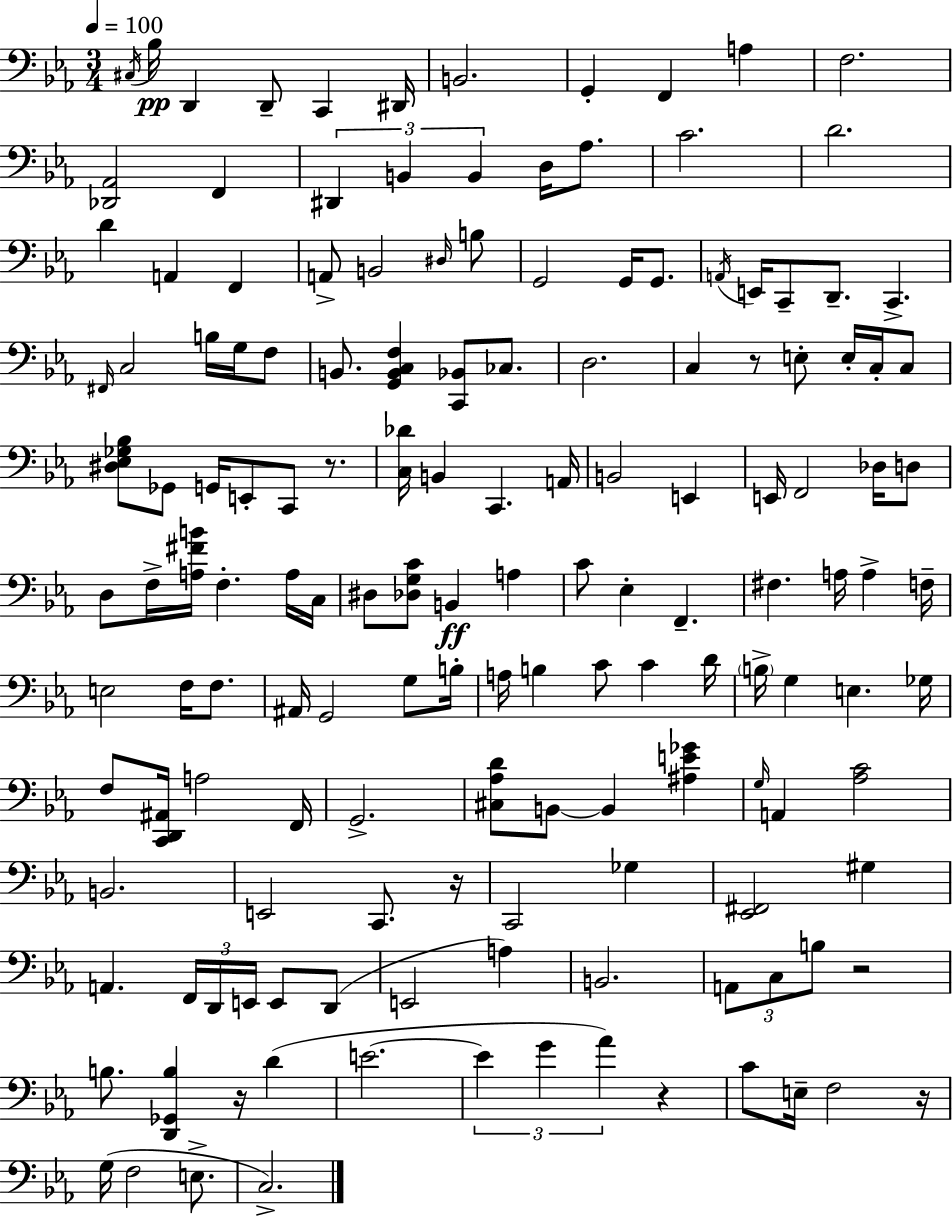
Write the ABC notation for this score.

X:1
T:
M:3/4
L:1/8
Q:1/4=100
K:Eb clef=bass
{/^C,/2} !pp!B,/2 D,,2 !tenuto!D,, =C,,2 ^D,,/2 | =B,,6 | .G,,2 F,,2 =A,2 | F,6 |
[_D,,A,,]4 F,,2 | (3^D,,2 =B,,2 =B,,2 =D,/2 A,3/2 | C6 | D6 |
D2 =A,,2 F,,2 | !accent!=A,, =B,,4 {^D,/2} =B, | G,,4 G,,/2 G,,3/2 | {/=A,,/2} =E,,/2 !tenuto!C,, !tenuto!D,,3/2 !accent!C,,3 |
{^F,,/2} C,4 =B,/2 G,/2 =F, | =B,,3/2 [G,,=B,,C,F,]2 [C,,_B,,] _C,3/2 | D,6 | C,2 z .=E, .=E,/2 .C,/2 C, |
[^D,E,_G,B,] _G,, =G,,/2 .=E,, C,, z3/2 | [C,_D]/2 =B,,2 C,,3 =A,,/2 | =B,,4 =E,,2 | =E,,/2 F,,4 _D,/2 =D, |
D, !accent!F,/2 [=A,^F=B]/2 .=F,3 =A,/2 C,/2 | ^D, [_D,G,C] !ff!=B,,2 =A,2 | C .E,2 !tenuto!F,,3 | ^F,3 =A,/2 !accent!=A,2 !tenuto!=F,/2 |
=E,4 F,/2 F,3/2 | ^A,,/2 G,,4 G, .=B,/2 | =A,/2 =B,2 C C2 D/2 | !accent!=B,/2 G,2 =E,3 _G,/2 |
F, [C,,D,,^A,,]/2 =A,4 F,,/2 | !accent!G,,6 | [^C,A,D] =B,,- =B,,2 [^A,=E_G]2 | {G,/2} =A,,2 [_A,C]4 |
=B,,6 | =E,,4 C,,3/2 z/2 | C,,4 _G,2 | [E,,^F,,]4 ^G,2 |
=A,,3 (3F,,/2 D,,/2 =E,,/2 =E,, (D,, | =E,,4 =A,2) | =B,,6 | (3=A,, C, =B, z4 |
=B,3/2 [D,,_G,,=B,]2 z/2 (D2 | =E6- | (3=E2 G2 A2) z2 | C !tenuto!=E,/2 F,4 z/2 |
(G,/2 F,4 !accent!=E,3/2 | !accent!C,6) |]